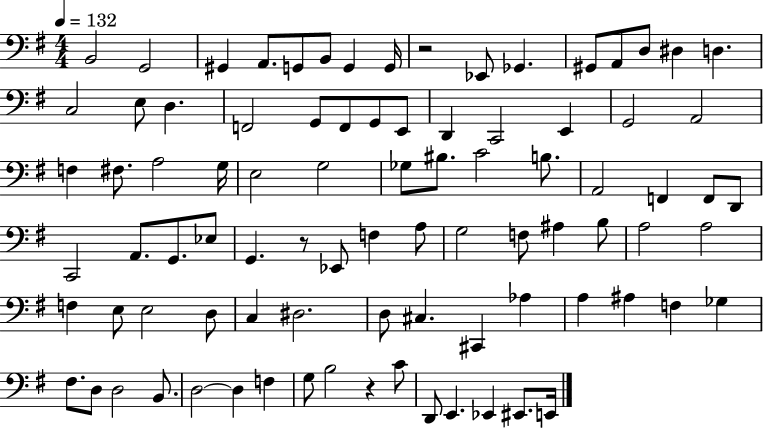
B2/h G2/h G#2/q A2/e. G2/e B2/e G2/q G2/s R/h Eb2/e Gb2/q. G#2/e A2/e D3/e D#3/q D3/q. C3/h E3/e D3/q. F2/h G2/e F2/e G2/e E2/e D2/q C2/h E2/q G2/h A2/h F3/q F#3/e. A3/h G3/s E3/h G3/h Gb3/e B#3/e. C4/h B3/e. A2/h F2/q F2/e D2/e C2/h A2/e. G2/e. Eb3/e G2/q. R/e Eb2/e F3/q A3/e G3/h F3/e A#3/q B3/e A3/h A3/h F3/q E3/e E3/h D3/e C3/q D#3/h. D3/e C#3/q. C#2/q Ab3/q A3/q A#3/q F3/q Gb3/q F#3/e. D3/e D3/h B2/e. D3/h D3/q F3/q G3/e B3/h R/q C4/e D2/e E2/q. Eb2/q E#2/e. E2/s